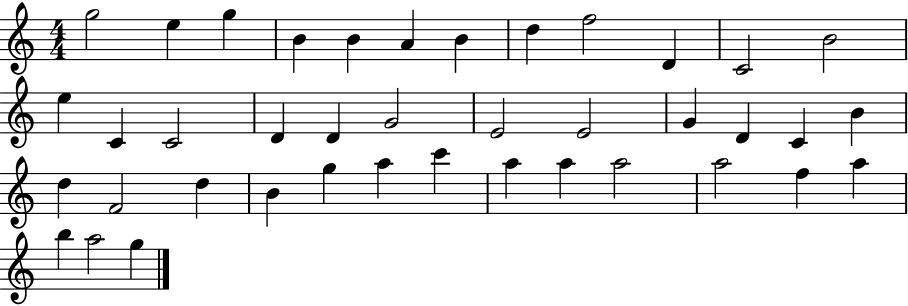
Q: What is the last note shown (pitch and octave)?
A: G5